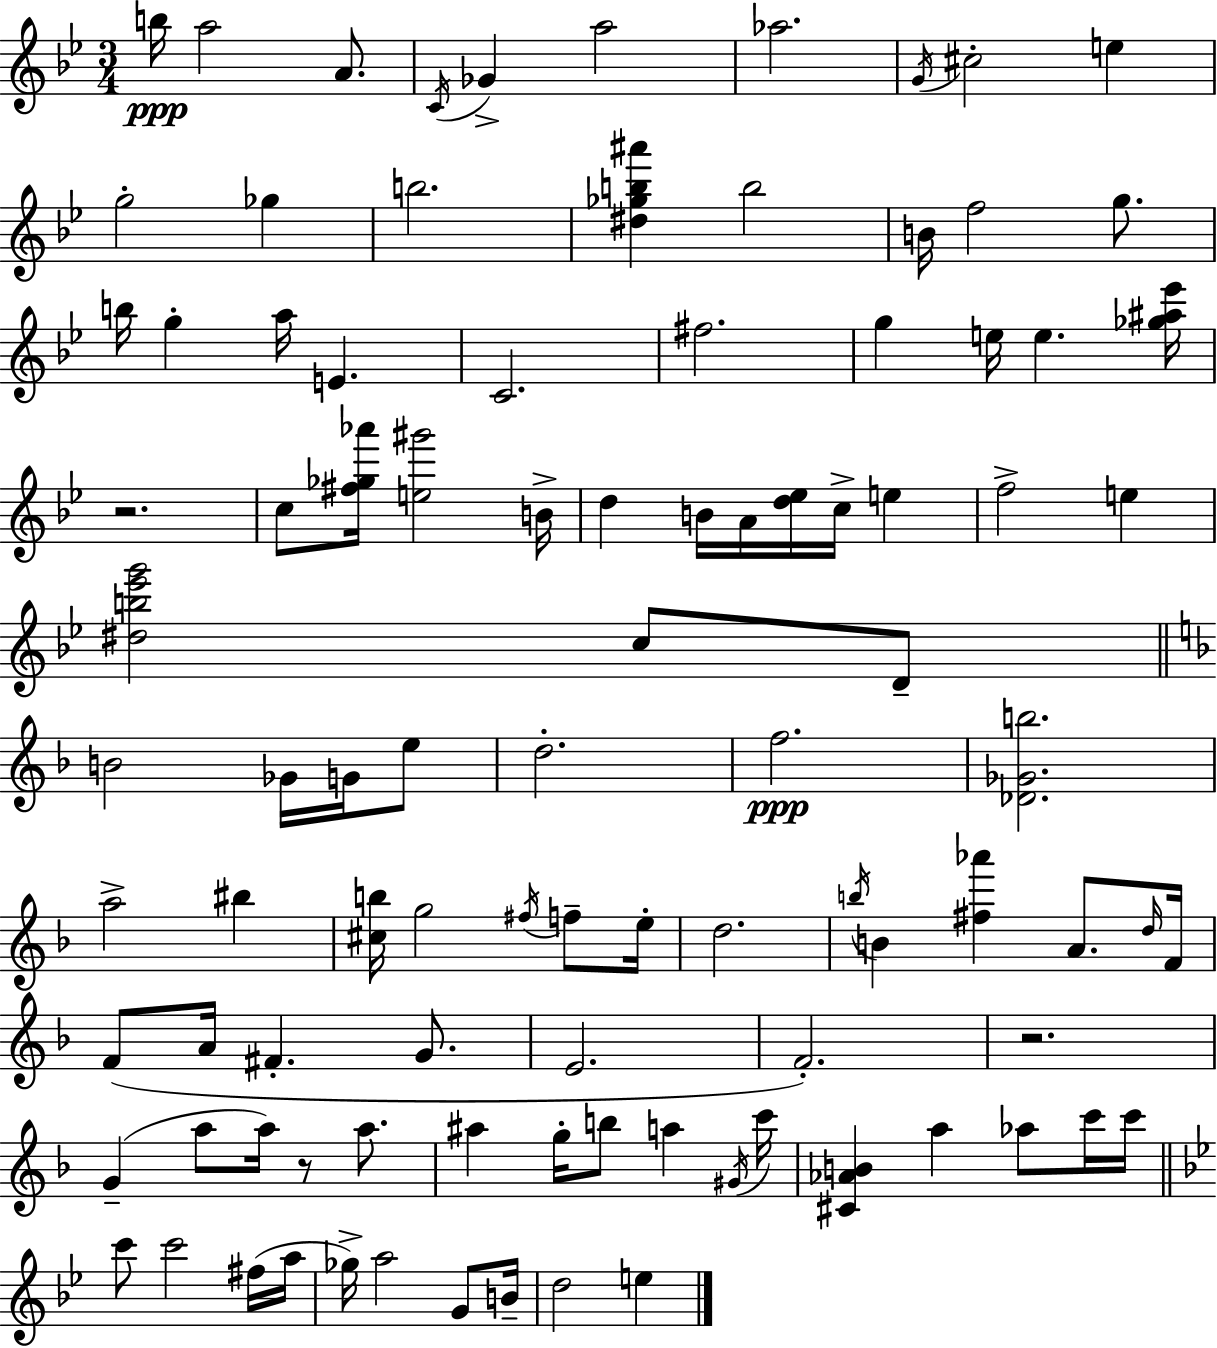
B5/s A5/h A4/e. {C4/s} Gb4/q A5/h Ab5/h. {G4/s} C#5/h E5/q G5/h Gb5/q B5/h. [D#5,Gb5,B5,A#6]/q B5/h B4/s F5/h G5/e. B5/s G5/q A5/s E4/q. C4/h. F#5/h. G5/q E5/s E5/q. [Gb5,A#5,Eb6]/s R/h. C5/e [F#5,Gb5,Ab6]/s [E5,G#6]/h B4/s D5/q B4/s A4/s [D5,Eb5]/s C5/s E5/q F5/h E5/q [D#5,B5,Eb6,G6]/h C5/e D4/e B4/h Gb4/s G4/s E5/e D5/h. F5/h. [Db4,Gb4,B5]/h. A5/h B#5/q [C#5,B5]/s G5/h {F#5/s} F5/e E5/s D5/h. {B5/s} B4/q [F#5,Ab6]/q A4/e. {D5/s} F4/s F4/e A4/s F#4/q. G4/e. E4/h. F4/h. R/h. G4/q A5/e A5/s R/e A5/e. A#5/q G5/s B5/e A5/q {G#4/s} C6/s [C#4,Ab4,B4]/q A5/q Ab5/e C6/s C6/s C6/e C6/h F#5/s A5/s Gb5/s A5/h G4/e B4/s D5/h E5/q